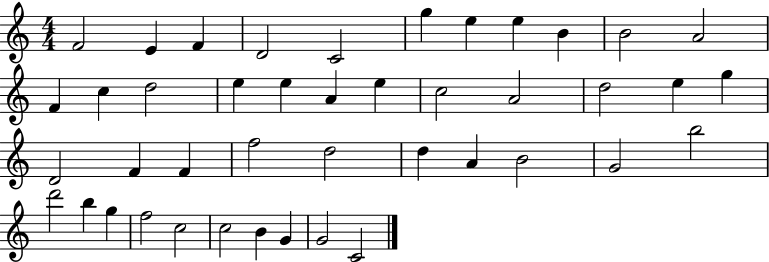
{
  \clef treble
  \numericTimeSignature
  \time 4/4
  \key c \major
  f'2 e'4 f'4 | d'2 c'2 | g''4 e''4 e''4 b'4 | b'2 a'2 | \break f'4 c''4 d''2 | e''4 e''4 a'4 e''4 | c''2 a'2 | d''2 e''4 g''4 | \break d'2 f'4 f'4 | f''2 d''2 | d''4 a'4 b'2 | g'2 b''2 | \break d'''2 b''4 g''4 | f''2 c''2 | c''2 b'4 g'4 | g'2 c'2 | \break \bar "|."
}